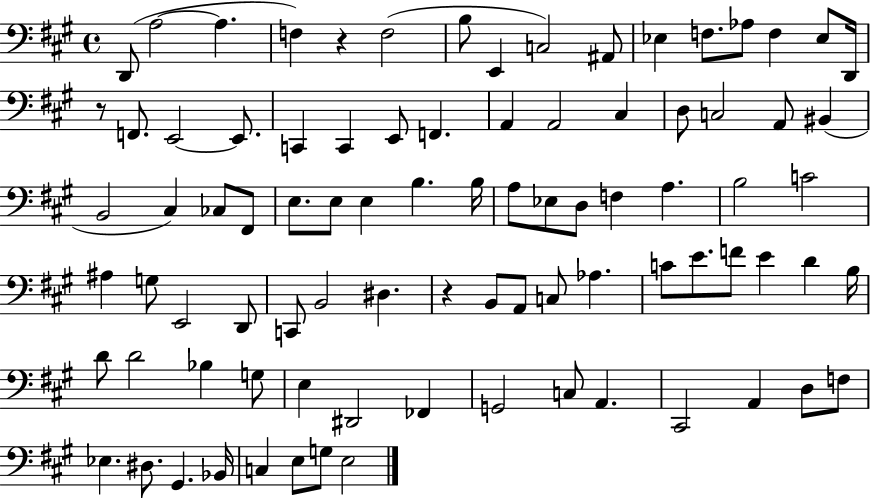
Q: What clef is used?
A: bass